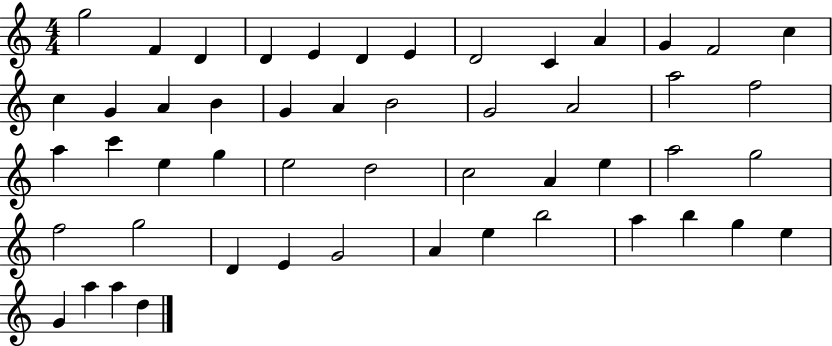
{
  \clef treble
  \numericTimeSignature
  \time 4/4
  \key c \major
  g''2 f'4 d'4 | d'4 e'4 d'4 e'4 | d'2 c'4 a'4 | g'4 f'2 c''4 | \break c''4 g'4 a'4 b'4 | g'4 a'4 b'2 | g'2 a'2 | a''2 f''2 | \break a''4 c'''4 e''4 g''4 | e''2 d''2 | c''2 a'4 e''4 | a''2 g''2 | \break f''2 g''2 | d'4 e'4 g'2 | a'4 e''4 b''2 | a''4 b''4 g''4 e''4 | \break g'4 a''4 a''4 d''4 | \bar "|."
}